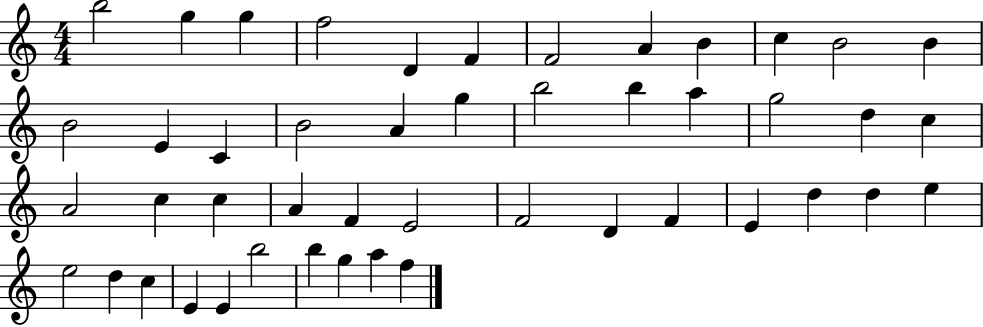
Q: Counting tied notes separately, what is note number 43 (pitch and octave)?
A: B5